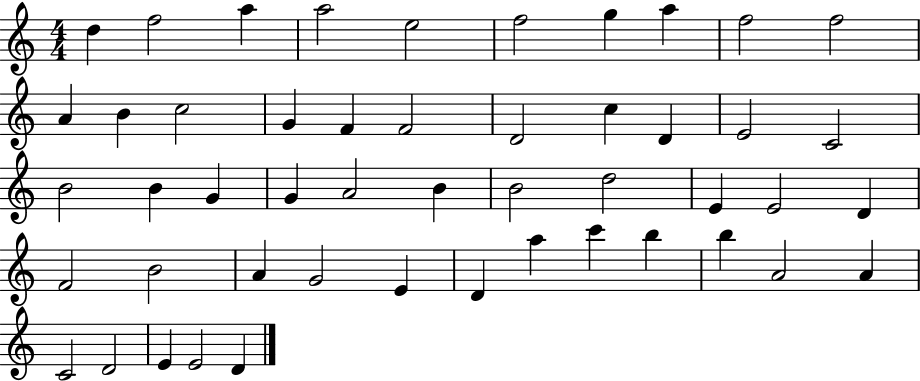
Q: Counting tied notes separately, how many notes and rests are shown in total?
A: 49